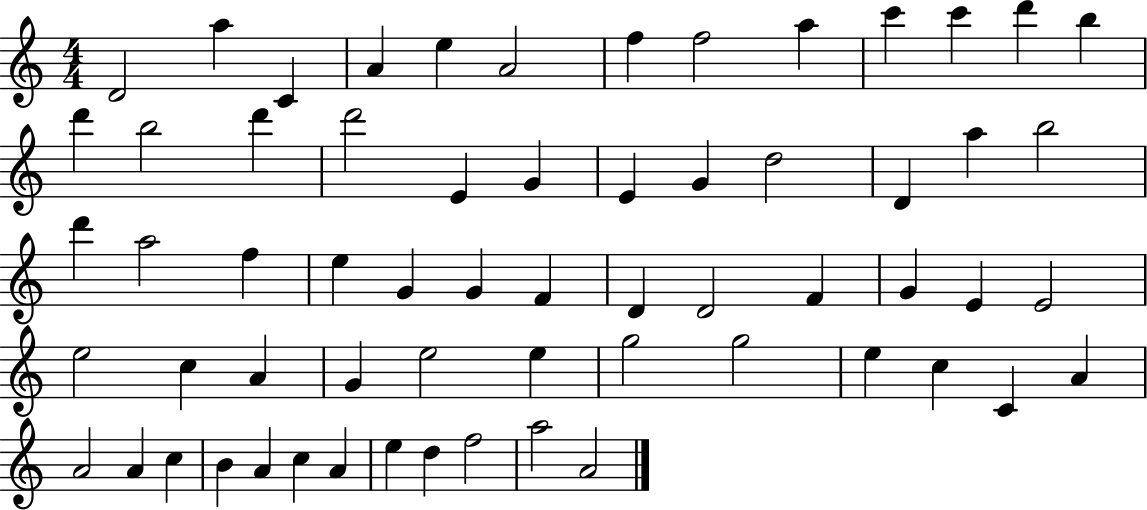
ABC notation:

X:1
T:
M:4/4
L:1/8
K:C
D4 a2 C2 | A2 e2 A4 | f2 f4 a2 | c'2 c'2 d'2 b2 |
d'2 b4 d'2 | d'4 E2 G2 | E2 G2 d4 | D2 a2 b4 |
d'2 a4 f2 | e2 G2 G2 F2 | D2 D4 F2 | G2 E2 E4 |
e4 c2 A2 | G2 e4 e2 | g4 g4 | e2 c2 C2 A2 |
A4 A2 c2 | B2 A2 c2 A2 | e2 d2 f4 | a4 A4 |]